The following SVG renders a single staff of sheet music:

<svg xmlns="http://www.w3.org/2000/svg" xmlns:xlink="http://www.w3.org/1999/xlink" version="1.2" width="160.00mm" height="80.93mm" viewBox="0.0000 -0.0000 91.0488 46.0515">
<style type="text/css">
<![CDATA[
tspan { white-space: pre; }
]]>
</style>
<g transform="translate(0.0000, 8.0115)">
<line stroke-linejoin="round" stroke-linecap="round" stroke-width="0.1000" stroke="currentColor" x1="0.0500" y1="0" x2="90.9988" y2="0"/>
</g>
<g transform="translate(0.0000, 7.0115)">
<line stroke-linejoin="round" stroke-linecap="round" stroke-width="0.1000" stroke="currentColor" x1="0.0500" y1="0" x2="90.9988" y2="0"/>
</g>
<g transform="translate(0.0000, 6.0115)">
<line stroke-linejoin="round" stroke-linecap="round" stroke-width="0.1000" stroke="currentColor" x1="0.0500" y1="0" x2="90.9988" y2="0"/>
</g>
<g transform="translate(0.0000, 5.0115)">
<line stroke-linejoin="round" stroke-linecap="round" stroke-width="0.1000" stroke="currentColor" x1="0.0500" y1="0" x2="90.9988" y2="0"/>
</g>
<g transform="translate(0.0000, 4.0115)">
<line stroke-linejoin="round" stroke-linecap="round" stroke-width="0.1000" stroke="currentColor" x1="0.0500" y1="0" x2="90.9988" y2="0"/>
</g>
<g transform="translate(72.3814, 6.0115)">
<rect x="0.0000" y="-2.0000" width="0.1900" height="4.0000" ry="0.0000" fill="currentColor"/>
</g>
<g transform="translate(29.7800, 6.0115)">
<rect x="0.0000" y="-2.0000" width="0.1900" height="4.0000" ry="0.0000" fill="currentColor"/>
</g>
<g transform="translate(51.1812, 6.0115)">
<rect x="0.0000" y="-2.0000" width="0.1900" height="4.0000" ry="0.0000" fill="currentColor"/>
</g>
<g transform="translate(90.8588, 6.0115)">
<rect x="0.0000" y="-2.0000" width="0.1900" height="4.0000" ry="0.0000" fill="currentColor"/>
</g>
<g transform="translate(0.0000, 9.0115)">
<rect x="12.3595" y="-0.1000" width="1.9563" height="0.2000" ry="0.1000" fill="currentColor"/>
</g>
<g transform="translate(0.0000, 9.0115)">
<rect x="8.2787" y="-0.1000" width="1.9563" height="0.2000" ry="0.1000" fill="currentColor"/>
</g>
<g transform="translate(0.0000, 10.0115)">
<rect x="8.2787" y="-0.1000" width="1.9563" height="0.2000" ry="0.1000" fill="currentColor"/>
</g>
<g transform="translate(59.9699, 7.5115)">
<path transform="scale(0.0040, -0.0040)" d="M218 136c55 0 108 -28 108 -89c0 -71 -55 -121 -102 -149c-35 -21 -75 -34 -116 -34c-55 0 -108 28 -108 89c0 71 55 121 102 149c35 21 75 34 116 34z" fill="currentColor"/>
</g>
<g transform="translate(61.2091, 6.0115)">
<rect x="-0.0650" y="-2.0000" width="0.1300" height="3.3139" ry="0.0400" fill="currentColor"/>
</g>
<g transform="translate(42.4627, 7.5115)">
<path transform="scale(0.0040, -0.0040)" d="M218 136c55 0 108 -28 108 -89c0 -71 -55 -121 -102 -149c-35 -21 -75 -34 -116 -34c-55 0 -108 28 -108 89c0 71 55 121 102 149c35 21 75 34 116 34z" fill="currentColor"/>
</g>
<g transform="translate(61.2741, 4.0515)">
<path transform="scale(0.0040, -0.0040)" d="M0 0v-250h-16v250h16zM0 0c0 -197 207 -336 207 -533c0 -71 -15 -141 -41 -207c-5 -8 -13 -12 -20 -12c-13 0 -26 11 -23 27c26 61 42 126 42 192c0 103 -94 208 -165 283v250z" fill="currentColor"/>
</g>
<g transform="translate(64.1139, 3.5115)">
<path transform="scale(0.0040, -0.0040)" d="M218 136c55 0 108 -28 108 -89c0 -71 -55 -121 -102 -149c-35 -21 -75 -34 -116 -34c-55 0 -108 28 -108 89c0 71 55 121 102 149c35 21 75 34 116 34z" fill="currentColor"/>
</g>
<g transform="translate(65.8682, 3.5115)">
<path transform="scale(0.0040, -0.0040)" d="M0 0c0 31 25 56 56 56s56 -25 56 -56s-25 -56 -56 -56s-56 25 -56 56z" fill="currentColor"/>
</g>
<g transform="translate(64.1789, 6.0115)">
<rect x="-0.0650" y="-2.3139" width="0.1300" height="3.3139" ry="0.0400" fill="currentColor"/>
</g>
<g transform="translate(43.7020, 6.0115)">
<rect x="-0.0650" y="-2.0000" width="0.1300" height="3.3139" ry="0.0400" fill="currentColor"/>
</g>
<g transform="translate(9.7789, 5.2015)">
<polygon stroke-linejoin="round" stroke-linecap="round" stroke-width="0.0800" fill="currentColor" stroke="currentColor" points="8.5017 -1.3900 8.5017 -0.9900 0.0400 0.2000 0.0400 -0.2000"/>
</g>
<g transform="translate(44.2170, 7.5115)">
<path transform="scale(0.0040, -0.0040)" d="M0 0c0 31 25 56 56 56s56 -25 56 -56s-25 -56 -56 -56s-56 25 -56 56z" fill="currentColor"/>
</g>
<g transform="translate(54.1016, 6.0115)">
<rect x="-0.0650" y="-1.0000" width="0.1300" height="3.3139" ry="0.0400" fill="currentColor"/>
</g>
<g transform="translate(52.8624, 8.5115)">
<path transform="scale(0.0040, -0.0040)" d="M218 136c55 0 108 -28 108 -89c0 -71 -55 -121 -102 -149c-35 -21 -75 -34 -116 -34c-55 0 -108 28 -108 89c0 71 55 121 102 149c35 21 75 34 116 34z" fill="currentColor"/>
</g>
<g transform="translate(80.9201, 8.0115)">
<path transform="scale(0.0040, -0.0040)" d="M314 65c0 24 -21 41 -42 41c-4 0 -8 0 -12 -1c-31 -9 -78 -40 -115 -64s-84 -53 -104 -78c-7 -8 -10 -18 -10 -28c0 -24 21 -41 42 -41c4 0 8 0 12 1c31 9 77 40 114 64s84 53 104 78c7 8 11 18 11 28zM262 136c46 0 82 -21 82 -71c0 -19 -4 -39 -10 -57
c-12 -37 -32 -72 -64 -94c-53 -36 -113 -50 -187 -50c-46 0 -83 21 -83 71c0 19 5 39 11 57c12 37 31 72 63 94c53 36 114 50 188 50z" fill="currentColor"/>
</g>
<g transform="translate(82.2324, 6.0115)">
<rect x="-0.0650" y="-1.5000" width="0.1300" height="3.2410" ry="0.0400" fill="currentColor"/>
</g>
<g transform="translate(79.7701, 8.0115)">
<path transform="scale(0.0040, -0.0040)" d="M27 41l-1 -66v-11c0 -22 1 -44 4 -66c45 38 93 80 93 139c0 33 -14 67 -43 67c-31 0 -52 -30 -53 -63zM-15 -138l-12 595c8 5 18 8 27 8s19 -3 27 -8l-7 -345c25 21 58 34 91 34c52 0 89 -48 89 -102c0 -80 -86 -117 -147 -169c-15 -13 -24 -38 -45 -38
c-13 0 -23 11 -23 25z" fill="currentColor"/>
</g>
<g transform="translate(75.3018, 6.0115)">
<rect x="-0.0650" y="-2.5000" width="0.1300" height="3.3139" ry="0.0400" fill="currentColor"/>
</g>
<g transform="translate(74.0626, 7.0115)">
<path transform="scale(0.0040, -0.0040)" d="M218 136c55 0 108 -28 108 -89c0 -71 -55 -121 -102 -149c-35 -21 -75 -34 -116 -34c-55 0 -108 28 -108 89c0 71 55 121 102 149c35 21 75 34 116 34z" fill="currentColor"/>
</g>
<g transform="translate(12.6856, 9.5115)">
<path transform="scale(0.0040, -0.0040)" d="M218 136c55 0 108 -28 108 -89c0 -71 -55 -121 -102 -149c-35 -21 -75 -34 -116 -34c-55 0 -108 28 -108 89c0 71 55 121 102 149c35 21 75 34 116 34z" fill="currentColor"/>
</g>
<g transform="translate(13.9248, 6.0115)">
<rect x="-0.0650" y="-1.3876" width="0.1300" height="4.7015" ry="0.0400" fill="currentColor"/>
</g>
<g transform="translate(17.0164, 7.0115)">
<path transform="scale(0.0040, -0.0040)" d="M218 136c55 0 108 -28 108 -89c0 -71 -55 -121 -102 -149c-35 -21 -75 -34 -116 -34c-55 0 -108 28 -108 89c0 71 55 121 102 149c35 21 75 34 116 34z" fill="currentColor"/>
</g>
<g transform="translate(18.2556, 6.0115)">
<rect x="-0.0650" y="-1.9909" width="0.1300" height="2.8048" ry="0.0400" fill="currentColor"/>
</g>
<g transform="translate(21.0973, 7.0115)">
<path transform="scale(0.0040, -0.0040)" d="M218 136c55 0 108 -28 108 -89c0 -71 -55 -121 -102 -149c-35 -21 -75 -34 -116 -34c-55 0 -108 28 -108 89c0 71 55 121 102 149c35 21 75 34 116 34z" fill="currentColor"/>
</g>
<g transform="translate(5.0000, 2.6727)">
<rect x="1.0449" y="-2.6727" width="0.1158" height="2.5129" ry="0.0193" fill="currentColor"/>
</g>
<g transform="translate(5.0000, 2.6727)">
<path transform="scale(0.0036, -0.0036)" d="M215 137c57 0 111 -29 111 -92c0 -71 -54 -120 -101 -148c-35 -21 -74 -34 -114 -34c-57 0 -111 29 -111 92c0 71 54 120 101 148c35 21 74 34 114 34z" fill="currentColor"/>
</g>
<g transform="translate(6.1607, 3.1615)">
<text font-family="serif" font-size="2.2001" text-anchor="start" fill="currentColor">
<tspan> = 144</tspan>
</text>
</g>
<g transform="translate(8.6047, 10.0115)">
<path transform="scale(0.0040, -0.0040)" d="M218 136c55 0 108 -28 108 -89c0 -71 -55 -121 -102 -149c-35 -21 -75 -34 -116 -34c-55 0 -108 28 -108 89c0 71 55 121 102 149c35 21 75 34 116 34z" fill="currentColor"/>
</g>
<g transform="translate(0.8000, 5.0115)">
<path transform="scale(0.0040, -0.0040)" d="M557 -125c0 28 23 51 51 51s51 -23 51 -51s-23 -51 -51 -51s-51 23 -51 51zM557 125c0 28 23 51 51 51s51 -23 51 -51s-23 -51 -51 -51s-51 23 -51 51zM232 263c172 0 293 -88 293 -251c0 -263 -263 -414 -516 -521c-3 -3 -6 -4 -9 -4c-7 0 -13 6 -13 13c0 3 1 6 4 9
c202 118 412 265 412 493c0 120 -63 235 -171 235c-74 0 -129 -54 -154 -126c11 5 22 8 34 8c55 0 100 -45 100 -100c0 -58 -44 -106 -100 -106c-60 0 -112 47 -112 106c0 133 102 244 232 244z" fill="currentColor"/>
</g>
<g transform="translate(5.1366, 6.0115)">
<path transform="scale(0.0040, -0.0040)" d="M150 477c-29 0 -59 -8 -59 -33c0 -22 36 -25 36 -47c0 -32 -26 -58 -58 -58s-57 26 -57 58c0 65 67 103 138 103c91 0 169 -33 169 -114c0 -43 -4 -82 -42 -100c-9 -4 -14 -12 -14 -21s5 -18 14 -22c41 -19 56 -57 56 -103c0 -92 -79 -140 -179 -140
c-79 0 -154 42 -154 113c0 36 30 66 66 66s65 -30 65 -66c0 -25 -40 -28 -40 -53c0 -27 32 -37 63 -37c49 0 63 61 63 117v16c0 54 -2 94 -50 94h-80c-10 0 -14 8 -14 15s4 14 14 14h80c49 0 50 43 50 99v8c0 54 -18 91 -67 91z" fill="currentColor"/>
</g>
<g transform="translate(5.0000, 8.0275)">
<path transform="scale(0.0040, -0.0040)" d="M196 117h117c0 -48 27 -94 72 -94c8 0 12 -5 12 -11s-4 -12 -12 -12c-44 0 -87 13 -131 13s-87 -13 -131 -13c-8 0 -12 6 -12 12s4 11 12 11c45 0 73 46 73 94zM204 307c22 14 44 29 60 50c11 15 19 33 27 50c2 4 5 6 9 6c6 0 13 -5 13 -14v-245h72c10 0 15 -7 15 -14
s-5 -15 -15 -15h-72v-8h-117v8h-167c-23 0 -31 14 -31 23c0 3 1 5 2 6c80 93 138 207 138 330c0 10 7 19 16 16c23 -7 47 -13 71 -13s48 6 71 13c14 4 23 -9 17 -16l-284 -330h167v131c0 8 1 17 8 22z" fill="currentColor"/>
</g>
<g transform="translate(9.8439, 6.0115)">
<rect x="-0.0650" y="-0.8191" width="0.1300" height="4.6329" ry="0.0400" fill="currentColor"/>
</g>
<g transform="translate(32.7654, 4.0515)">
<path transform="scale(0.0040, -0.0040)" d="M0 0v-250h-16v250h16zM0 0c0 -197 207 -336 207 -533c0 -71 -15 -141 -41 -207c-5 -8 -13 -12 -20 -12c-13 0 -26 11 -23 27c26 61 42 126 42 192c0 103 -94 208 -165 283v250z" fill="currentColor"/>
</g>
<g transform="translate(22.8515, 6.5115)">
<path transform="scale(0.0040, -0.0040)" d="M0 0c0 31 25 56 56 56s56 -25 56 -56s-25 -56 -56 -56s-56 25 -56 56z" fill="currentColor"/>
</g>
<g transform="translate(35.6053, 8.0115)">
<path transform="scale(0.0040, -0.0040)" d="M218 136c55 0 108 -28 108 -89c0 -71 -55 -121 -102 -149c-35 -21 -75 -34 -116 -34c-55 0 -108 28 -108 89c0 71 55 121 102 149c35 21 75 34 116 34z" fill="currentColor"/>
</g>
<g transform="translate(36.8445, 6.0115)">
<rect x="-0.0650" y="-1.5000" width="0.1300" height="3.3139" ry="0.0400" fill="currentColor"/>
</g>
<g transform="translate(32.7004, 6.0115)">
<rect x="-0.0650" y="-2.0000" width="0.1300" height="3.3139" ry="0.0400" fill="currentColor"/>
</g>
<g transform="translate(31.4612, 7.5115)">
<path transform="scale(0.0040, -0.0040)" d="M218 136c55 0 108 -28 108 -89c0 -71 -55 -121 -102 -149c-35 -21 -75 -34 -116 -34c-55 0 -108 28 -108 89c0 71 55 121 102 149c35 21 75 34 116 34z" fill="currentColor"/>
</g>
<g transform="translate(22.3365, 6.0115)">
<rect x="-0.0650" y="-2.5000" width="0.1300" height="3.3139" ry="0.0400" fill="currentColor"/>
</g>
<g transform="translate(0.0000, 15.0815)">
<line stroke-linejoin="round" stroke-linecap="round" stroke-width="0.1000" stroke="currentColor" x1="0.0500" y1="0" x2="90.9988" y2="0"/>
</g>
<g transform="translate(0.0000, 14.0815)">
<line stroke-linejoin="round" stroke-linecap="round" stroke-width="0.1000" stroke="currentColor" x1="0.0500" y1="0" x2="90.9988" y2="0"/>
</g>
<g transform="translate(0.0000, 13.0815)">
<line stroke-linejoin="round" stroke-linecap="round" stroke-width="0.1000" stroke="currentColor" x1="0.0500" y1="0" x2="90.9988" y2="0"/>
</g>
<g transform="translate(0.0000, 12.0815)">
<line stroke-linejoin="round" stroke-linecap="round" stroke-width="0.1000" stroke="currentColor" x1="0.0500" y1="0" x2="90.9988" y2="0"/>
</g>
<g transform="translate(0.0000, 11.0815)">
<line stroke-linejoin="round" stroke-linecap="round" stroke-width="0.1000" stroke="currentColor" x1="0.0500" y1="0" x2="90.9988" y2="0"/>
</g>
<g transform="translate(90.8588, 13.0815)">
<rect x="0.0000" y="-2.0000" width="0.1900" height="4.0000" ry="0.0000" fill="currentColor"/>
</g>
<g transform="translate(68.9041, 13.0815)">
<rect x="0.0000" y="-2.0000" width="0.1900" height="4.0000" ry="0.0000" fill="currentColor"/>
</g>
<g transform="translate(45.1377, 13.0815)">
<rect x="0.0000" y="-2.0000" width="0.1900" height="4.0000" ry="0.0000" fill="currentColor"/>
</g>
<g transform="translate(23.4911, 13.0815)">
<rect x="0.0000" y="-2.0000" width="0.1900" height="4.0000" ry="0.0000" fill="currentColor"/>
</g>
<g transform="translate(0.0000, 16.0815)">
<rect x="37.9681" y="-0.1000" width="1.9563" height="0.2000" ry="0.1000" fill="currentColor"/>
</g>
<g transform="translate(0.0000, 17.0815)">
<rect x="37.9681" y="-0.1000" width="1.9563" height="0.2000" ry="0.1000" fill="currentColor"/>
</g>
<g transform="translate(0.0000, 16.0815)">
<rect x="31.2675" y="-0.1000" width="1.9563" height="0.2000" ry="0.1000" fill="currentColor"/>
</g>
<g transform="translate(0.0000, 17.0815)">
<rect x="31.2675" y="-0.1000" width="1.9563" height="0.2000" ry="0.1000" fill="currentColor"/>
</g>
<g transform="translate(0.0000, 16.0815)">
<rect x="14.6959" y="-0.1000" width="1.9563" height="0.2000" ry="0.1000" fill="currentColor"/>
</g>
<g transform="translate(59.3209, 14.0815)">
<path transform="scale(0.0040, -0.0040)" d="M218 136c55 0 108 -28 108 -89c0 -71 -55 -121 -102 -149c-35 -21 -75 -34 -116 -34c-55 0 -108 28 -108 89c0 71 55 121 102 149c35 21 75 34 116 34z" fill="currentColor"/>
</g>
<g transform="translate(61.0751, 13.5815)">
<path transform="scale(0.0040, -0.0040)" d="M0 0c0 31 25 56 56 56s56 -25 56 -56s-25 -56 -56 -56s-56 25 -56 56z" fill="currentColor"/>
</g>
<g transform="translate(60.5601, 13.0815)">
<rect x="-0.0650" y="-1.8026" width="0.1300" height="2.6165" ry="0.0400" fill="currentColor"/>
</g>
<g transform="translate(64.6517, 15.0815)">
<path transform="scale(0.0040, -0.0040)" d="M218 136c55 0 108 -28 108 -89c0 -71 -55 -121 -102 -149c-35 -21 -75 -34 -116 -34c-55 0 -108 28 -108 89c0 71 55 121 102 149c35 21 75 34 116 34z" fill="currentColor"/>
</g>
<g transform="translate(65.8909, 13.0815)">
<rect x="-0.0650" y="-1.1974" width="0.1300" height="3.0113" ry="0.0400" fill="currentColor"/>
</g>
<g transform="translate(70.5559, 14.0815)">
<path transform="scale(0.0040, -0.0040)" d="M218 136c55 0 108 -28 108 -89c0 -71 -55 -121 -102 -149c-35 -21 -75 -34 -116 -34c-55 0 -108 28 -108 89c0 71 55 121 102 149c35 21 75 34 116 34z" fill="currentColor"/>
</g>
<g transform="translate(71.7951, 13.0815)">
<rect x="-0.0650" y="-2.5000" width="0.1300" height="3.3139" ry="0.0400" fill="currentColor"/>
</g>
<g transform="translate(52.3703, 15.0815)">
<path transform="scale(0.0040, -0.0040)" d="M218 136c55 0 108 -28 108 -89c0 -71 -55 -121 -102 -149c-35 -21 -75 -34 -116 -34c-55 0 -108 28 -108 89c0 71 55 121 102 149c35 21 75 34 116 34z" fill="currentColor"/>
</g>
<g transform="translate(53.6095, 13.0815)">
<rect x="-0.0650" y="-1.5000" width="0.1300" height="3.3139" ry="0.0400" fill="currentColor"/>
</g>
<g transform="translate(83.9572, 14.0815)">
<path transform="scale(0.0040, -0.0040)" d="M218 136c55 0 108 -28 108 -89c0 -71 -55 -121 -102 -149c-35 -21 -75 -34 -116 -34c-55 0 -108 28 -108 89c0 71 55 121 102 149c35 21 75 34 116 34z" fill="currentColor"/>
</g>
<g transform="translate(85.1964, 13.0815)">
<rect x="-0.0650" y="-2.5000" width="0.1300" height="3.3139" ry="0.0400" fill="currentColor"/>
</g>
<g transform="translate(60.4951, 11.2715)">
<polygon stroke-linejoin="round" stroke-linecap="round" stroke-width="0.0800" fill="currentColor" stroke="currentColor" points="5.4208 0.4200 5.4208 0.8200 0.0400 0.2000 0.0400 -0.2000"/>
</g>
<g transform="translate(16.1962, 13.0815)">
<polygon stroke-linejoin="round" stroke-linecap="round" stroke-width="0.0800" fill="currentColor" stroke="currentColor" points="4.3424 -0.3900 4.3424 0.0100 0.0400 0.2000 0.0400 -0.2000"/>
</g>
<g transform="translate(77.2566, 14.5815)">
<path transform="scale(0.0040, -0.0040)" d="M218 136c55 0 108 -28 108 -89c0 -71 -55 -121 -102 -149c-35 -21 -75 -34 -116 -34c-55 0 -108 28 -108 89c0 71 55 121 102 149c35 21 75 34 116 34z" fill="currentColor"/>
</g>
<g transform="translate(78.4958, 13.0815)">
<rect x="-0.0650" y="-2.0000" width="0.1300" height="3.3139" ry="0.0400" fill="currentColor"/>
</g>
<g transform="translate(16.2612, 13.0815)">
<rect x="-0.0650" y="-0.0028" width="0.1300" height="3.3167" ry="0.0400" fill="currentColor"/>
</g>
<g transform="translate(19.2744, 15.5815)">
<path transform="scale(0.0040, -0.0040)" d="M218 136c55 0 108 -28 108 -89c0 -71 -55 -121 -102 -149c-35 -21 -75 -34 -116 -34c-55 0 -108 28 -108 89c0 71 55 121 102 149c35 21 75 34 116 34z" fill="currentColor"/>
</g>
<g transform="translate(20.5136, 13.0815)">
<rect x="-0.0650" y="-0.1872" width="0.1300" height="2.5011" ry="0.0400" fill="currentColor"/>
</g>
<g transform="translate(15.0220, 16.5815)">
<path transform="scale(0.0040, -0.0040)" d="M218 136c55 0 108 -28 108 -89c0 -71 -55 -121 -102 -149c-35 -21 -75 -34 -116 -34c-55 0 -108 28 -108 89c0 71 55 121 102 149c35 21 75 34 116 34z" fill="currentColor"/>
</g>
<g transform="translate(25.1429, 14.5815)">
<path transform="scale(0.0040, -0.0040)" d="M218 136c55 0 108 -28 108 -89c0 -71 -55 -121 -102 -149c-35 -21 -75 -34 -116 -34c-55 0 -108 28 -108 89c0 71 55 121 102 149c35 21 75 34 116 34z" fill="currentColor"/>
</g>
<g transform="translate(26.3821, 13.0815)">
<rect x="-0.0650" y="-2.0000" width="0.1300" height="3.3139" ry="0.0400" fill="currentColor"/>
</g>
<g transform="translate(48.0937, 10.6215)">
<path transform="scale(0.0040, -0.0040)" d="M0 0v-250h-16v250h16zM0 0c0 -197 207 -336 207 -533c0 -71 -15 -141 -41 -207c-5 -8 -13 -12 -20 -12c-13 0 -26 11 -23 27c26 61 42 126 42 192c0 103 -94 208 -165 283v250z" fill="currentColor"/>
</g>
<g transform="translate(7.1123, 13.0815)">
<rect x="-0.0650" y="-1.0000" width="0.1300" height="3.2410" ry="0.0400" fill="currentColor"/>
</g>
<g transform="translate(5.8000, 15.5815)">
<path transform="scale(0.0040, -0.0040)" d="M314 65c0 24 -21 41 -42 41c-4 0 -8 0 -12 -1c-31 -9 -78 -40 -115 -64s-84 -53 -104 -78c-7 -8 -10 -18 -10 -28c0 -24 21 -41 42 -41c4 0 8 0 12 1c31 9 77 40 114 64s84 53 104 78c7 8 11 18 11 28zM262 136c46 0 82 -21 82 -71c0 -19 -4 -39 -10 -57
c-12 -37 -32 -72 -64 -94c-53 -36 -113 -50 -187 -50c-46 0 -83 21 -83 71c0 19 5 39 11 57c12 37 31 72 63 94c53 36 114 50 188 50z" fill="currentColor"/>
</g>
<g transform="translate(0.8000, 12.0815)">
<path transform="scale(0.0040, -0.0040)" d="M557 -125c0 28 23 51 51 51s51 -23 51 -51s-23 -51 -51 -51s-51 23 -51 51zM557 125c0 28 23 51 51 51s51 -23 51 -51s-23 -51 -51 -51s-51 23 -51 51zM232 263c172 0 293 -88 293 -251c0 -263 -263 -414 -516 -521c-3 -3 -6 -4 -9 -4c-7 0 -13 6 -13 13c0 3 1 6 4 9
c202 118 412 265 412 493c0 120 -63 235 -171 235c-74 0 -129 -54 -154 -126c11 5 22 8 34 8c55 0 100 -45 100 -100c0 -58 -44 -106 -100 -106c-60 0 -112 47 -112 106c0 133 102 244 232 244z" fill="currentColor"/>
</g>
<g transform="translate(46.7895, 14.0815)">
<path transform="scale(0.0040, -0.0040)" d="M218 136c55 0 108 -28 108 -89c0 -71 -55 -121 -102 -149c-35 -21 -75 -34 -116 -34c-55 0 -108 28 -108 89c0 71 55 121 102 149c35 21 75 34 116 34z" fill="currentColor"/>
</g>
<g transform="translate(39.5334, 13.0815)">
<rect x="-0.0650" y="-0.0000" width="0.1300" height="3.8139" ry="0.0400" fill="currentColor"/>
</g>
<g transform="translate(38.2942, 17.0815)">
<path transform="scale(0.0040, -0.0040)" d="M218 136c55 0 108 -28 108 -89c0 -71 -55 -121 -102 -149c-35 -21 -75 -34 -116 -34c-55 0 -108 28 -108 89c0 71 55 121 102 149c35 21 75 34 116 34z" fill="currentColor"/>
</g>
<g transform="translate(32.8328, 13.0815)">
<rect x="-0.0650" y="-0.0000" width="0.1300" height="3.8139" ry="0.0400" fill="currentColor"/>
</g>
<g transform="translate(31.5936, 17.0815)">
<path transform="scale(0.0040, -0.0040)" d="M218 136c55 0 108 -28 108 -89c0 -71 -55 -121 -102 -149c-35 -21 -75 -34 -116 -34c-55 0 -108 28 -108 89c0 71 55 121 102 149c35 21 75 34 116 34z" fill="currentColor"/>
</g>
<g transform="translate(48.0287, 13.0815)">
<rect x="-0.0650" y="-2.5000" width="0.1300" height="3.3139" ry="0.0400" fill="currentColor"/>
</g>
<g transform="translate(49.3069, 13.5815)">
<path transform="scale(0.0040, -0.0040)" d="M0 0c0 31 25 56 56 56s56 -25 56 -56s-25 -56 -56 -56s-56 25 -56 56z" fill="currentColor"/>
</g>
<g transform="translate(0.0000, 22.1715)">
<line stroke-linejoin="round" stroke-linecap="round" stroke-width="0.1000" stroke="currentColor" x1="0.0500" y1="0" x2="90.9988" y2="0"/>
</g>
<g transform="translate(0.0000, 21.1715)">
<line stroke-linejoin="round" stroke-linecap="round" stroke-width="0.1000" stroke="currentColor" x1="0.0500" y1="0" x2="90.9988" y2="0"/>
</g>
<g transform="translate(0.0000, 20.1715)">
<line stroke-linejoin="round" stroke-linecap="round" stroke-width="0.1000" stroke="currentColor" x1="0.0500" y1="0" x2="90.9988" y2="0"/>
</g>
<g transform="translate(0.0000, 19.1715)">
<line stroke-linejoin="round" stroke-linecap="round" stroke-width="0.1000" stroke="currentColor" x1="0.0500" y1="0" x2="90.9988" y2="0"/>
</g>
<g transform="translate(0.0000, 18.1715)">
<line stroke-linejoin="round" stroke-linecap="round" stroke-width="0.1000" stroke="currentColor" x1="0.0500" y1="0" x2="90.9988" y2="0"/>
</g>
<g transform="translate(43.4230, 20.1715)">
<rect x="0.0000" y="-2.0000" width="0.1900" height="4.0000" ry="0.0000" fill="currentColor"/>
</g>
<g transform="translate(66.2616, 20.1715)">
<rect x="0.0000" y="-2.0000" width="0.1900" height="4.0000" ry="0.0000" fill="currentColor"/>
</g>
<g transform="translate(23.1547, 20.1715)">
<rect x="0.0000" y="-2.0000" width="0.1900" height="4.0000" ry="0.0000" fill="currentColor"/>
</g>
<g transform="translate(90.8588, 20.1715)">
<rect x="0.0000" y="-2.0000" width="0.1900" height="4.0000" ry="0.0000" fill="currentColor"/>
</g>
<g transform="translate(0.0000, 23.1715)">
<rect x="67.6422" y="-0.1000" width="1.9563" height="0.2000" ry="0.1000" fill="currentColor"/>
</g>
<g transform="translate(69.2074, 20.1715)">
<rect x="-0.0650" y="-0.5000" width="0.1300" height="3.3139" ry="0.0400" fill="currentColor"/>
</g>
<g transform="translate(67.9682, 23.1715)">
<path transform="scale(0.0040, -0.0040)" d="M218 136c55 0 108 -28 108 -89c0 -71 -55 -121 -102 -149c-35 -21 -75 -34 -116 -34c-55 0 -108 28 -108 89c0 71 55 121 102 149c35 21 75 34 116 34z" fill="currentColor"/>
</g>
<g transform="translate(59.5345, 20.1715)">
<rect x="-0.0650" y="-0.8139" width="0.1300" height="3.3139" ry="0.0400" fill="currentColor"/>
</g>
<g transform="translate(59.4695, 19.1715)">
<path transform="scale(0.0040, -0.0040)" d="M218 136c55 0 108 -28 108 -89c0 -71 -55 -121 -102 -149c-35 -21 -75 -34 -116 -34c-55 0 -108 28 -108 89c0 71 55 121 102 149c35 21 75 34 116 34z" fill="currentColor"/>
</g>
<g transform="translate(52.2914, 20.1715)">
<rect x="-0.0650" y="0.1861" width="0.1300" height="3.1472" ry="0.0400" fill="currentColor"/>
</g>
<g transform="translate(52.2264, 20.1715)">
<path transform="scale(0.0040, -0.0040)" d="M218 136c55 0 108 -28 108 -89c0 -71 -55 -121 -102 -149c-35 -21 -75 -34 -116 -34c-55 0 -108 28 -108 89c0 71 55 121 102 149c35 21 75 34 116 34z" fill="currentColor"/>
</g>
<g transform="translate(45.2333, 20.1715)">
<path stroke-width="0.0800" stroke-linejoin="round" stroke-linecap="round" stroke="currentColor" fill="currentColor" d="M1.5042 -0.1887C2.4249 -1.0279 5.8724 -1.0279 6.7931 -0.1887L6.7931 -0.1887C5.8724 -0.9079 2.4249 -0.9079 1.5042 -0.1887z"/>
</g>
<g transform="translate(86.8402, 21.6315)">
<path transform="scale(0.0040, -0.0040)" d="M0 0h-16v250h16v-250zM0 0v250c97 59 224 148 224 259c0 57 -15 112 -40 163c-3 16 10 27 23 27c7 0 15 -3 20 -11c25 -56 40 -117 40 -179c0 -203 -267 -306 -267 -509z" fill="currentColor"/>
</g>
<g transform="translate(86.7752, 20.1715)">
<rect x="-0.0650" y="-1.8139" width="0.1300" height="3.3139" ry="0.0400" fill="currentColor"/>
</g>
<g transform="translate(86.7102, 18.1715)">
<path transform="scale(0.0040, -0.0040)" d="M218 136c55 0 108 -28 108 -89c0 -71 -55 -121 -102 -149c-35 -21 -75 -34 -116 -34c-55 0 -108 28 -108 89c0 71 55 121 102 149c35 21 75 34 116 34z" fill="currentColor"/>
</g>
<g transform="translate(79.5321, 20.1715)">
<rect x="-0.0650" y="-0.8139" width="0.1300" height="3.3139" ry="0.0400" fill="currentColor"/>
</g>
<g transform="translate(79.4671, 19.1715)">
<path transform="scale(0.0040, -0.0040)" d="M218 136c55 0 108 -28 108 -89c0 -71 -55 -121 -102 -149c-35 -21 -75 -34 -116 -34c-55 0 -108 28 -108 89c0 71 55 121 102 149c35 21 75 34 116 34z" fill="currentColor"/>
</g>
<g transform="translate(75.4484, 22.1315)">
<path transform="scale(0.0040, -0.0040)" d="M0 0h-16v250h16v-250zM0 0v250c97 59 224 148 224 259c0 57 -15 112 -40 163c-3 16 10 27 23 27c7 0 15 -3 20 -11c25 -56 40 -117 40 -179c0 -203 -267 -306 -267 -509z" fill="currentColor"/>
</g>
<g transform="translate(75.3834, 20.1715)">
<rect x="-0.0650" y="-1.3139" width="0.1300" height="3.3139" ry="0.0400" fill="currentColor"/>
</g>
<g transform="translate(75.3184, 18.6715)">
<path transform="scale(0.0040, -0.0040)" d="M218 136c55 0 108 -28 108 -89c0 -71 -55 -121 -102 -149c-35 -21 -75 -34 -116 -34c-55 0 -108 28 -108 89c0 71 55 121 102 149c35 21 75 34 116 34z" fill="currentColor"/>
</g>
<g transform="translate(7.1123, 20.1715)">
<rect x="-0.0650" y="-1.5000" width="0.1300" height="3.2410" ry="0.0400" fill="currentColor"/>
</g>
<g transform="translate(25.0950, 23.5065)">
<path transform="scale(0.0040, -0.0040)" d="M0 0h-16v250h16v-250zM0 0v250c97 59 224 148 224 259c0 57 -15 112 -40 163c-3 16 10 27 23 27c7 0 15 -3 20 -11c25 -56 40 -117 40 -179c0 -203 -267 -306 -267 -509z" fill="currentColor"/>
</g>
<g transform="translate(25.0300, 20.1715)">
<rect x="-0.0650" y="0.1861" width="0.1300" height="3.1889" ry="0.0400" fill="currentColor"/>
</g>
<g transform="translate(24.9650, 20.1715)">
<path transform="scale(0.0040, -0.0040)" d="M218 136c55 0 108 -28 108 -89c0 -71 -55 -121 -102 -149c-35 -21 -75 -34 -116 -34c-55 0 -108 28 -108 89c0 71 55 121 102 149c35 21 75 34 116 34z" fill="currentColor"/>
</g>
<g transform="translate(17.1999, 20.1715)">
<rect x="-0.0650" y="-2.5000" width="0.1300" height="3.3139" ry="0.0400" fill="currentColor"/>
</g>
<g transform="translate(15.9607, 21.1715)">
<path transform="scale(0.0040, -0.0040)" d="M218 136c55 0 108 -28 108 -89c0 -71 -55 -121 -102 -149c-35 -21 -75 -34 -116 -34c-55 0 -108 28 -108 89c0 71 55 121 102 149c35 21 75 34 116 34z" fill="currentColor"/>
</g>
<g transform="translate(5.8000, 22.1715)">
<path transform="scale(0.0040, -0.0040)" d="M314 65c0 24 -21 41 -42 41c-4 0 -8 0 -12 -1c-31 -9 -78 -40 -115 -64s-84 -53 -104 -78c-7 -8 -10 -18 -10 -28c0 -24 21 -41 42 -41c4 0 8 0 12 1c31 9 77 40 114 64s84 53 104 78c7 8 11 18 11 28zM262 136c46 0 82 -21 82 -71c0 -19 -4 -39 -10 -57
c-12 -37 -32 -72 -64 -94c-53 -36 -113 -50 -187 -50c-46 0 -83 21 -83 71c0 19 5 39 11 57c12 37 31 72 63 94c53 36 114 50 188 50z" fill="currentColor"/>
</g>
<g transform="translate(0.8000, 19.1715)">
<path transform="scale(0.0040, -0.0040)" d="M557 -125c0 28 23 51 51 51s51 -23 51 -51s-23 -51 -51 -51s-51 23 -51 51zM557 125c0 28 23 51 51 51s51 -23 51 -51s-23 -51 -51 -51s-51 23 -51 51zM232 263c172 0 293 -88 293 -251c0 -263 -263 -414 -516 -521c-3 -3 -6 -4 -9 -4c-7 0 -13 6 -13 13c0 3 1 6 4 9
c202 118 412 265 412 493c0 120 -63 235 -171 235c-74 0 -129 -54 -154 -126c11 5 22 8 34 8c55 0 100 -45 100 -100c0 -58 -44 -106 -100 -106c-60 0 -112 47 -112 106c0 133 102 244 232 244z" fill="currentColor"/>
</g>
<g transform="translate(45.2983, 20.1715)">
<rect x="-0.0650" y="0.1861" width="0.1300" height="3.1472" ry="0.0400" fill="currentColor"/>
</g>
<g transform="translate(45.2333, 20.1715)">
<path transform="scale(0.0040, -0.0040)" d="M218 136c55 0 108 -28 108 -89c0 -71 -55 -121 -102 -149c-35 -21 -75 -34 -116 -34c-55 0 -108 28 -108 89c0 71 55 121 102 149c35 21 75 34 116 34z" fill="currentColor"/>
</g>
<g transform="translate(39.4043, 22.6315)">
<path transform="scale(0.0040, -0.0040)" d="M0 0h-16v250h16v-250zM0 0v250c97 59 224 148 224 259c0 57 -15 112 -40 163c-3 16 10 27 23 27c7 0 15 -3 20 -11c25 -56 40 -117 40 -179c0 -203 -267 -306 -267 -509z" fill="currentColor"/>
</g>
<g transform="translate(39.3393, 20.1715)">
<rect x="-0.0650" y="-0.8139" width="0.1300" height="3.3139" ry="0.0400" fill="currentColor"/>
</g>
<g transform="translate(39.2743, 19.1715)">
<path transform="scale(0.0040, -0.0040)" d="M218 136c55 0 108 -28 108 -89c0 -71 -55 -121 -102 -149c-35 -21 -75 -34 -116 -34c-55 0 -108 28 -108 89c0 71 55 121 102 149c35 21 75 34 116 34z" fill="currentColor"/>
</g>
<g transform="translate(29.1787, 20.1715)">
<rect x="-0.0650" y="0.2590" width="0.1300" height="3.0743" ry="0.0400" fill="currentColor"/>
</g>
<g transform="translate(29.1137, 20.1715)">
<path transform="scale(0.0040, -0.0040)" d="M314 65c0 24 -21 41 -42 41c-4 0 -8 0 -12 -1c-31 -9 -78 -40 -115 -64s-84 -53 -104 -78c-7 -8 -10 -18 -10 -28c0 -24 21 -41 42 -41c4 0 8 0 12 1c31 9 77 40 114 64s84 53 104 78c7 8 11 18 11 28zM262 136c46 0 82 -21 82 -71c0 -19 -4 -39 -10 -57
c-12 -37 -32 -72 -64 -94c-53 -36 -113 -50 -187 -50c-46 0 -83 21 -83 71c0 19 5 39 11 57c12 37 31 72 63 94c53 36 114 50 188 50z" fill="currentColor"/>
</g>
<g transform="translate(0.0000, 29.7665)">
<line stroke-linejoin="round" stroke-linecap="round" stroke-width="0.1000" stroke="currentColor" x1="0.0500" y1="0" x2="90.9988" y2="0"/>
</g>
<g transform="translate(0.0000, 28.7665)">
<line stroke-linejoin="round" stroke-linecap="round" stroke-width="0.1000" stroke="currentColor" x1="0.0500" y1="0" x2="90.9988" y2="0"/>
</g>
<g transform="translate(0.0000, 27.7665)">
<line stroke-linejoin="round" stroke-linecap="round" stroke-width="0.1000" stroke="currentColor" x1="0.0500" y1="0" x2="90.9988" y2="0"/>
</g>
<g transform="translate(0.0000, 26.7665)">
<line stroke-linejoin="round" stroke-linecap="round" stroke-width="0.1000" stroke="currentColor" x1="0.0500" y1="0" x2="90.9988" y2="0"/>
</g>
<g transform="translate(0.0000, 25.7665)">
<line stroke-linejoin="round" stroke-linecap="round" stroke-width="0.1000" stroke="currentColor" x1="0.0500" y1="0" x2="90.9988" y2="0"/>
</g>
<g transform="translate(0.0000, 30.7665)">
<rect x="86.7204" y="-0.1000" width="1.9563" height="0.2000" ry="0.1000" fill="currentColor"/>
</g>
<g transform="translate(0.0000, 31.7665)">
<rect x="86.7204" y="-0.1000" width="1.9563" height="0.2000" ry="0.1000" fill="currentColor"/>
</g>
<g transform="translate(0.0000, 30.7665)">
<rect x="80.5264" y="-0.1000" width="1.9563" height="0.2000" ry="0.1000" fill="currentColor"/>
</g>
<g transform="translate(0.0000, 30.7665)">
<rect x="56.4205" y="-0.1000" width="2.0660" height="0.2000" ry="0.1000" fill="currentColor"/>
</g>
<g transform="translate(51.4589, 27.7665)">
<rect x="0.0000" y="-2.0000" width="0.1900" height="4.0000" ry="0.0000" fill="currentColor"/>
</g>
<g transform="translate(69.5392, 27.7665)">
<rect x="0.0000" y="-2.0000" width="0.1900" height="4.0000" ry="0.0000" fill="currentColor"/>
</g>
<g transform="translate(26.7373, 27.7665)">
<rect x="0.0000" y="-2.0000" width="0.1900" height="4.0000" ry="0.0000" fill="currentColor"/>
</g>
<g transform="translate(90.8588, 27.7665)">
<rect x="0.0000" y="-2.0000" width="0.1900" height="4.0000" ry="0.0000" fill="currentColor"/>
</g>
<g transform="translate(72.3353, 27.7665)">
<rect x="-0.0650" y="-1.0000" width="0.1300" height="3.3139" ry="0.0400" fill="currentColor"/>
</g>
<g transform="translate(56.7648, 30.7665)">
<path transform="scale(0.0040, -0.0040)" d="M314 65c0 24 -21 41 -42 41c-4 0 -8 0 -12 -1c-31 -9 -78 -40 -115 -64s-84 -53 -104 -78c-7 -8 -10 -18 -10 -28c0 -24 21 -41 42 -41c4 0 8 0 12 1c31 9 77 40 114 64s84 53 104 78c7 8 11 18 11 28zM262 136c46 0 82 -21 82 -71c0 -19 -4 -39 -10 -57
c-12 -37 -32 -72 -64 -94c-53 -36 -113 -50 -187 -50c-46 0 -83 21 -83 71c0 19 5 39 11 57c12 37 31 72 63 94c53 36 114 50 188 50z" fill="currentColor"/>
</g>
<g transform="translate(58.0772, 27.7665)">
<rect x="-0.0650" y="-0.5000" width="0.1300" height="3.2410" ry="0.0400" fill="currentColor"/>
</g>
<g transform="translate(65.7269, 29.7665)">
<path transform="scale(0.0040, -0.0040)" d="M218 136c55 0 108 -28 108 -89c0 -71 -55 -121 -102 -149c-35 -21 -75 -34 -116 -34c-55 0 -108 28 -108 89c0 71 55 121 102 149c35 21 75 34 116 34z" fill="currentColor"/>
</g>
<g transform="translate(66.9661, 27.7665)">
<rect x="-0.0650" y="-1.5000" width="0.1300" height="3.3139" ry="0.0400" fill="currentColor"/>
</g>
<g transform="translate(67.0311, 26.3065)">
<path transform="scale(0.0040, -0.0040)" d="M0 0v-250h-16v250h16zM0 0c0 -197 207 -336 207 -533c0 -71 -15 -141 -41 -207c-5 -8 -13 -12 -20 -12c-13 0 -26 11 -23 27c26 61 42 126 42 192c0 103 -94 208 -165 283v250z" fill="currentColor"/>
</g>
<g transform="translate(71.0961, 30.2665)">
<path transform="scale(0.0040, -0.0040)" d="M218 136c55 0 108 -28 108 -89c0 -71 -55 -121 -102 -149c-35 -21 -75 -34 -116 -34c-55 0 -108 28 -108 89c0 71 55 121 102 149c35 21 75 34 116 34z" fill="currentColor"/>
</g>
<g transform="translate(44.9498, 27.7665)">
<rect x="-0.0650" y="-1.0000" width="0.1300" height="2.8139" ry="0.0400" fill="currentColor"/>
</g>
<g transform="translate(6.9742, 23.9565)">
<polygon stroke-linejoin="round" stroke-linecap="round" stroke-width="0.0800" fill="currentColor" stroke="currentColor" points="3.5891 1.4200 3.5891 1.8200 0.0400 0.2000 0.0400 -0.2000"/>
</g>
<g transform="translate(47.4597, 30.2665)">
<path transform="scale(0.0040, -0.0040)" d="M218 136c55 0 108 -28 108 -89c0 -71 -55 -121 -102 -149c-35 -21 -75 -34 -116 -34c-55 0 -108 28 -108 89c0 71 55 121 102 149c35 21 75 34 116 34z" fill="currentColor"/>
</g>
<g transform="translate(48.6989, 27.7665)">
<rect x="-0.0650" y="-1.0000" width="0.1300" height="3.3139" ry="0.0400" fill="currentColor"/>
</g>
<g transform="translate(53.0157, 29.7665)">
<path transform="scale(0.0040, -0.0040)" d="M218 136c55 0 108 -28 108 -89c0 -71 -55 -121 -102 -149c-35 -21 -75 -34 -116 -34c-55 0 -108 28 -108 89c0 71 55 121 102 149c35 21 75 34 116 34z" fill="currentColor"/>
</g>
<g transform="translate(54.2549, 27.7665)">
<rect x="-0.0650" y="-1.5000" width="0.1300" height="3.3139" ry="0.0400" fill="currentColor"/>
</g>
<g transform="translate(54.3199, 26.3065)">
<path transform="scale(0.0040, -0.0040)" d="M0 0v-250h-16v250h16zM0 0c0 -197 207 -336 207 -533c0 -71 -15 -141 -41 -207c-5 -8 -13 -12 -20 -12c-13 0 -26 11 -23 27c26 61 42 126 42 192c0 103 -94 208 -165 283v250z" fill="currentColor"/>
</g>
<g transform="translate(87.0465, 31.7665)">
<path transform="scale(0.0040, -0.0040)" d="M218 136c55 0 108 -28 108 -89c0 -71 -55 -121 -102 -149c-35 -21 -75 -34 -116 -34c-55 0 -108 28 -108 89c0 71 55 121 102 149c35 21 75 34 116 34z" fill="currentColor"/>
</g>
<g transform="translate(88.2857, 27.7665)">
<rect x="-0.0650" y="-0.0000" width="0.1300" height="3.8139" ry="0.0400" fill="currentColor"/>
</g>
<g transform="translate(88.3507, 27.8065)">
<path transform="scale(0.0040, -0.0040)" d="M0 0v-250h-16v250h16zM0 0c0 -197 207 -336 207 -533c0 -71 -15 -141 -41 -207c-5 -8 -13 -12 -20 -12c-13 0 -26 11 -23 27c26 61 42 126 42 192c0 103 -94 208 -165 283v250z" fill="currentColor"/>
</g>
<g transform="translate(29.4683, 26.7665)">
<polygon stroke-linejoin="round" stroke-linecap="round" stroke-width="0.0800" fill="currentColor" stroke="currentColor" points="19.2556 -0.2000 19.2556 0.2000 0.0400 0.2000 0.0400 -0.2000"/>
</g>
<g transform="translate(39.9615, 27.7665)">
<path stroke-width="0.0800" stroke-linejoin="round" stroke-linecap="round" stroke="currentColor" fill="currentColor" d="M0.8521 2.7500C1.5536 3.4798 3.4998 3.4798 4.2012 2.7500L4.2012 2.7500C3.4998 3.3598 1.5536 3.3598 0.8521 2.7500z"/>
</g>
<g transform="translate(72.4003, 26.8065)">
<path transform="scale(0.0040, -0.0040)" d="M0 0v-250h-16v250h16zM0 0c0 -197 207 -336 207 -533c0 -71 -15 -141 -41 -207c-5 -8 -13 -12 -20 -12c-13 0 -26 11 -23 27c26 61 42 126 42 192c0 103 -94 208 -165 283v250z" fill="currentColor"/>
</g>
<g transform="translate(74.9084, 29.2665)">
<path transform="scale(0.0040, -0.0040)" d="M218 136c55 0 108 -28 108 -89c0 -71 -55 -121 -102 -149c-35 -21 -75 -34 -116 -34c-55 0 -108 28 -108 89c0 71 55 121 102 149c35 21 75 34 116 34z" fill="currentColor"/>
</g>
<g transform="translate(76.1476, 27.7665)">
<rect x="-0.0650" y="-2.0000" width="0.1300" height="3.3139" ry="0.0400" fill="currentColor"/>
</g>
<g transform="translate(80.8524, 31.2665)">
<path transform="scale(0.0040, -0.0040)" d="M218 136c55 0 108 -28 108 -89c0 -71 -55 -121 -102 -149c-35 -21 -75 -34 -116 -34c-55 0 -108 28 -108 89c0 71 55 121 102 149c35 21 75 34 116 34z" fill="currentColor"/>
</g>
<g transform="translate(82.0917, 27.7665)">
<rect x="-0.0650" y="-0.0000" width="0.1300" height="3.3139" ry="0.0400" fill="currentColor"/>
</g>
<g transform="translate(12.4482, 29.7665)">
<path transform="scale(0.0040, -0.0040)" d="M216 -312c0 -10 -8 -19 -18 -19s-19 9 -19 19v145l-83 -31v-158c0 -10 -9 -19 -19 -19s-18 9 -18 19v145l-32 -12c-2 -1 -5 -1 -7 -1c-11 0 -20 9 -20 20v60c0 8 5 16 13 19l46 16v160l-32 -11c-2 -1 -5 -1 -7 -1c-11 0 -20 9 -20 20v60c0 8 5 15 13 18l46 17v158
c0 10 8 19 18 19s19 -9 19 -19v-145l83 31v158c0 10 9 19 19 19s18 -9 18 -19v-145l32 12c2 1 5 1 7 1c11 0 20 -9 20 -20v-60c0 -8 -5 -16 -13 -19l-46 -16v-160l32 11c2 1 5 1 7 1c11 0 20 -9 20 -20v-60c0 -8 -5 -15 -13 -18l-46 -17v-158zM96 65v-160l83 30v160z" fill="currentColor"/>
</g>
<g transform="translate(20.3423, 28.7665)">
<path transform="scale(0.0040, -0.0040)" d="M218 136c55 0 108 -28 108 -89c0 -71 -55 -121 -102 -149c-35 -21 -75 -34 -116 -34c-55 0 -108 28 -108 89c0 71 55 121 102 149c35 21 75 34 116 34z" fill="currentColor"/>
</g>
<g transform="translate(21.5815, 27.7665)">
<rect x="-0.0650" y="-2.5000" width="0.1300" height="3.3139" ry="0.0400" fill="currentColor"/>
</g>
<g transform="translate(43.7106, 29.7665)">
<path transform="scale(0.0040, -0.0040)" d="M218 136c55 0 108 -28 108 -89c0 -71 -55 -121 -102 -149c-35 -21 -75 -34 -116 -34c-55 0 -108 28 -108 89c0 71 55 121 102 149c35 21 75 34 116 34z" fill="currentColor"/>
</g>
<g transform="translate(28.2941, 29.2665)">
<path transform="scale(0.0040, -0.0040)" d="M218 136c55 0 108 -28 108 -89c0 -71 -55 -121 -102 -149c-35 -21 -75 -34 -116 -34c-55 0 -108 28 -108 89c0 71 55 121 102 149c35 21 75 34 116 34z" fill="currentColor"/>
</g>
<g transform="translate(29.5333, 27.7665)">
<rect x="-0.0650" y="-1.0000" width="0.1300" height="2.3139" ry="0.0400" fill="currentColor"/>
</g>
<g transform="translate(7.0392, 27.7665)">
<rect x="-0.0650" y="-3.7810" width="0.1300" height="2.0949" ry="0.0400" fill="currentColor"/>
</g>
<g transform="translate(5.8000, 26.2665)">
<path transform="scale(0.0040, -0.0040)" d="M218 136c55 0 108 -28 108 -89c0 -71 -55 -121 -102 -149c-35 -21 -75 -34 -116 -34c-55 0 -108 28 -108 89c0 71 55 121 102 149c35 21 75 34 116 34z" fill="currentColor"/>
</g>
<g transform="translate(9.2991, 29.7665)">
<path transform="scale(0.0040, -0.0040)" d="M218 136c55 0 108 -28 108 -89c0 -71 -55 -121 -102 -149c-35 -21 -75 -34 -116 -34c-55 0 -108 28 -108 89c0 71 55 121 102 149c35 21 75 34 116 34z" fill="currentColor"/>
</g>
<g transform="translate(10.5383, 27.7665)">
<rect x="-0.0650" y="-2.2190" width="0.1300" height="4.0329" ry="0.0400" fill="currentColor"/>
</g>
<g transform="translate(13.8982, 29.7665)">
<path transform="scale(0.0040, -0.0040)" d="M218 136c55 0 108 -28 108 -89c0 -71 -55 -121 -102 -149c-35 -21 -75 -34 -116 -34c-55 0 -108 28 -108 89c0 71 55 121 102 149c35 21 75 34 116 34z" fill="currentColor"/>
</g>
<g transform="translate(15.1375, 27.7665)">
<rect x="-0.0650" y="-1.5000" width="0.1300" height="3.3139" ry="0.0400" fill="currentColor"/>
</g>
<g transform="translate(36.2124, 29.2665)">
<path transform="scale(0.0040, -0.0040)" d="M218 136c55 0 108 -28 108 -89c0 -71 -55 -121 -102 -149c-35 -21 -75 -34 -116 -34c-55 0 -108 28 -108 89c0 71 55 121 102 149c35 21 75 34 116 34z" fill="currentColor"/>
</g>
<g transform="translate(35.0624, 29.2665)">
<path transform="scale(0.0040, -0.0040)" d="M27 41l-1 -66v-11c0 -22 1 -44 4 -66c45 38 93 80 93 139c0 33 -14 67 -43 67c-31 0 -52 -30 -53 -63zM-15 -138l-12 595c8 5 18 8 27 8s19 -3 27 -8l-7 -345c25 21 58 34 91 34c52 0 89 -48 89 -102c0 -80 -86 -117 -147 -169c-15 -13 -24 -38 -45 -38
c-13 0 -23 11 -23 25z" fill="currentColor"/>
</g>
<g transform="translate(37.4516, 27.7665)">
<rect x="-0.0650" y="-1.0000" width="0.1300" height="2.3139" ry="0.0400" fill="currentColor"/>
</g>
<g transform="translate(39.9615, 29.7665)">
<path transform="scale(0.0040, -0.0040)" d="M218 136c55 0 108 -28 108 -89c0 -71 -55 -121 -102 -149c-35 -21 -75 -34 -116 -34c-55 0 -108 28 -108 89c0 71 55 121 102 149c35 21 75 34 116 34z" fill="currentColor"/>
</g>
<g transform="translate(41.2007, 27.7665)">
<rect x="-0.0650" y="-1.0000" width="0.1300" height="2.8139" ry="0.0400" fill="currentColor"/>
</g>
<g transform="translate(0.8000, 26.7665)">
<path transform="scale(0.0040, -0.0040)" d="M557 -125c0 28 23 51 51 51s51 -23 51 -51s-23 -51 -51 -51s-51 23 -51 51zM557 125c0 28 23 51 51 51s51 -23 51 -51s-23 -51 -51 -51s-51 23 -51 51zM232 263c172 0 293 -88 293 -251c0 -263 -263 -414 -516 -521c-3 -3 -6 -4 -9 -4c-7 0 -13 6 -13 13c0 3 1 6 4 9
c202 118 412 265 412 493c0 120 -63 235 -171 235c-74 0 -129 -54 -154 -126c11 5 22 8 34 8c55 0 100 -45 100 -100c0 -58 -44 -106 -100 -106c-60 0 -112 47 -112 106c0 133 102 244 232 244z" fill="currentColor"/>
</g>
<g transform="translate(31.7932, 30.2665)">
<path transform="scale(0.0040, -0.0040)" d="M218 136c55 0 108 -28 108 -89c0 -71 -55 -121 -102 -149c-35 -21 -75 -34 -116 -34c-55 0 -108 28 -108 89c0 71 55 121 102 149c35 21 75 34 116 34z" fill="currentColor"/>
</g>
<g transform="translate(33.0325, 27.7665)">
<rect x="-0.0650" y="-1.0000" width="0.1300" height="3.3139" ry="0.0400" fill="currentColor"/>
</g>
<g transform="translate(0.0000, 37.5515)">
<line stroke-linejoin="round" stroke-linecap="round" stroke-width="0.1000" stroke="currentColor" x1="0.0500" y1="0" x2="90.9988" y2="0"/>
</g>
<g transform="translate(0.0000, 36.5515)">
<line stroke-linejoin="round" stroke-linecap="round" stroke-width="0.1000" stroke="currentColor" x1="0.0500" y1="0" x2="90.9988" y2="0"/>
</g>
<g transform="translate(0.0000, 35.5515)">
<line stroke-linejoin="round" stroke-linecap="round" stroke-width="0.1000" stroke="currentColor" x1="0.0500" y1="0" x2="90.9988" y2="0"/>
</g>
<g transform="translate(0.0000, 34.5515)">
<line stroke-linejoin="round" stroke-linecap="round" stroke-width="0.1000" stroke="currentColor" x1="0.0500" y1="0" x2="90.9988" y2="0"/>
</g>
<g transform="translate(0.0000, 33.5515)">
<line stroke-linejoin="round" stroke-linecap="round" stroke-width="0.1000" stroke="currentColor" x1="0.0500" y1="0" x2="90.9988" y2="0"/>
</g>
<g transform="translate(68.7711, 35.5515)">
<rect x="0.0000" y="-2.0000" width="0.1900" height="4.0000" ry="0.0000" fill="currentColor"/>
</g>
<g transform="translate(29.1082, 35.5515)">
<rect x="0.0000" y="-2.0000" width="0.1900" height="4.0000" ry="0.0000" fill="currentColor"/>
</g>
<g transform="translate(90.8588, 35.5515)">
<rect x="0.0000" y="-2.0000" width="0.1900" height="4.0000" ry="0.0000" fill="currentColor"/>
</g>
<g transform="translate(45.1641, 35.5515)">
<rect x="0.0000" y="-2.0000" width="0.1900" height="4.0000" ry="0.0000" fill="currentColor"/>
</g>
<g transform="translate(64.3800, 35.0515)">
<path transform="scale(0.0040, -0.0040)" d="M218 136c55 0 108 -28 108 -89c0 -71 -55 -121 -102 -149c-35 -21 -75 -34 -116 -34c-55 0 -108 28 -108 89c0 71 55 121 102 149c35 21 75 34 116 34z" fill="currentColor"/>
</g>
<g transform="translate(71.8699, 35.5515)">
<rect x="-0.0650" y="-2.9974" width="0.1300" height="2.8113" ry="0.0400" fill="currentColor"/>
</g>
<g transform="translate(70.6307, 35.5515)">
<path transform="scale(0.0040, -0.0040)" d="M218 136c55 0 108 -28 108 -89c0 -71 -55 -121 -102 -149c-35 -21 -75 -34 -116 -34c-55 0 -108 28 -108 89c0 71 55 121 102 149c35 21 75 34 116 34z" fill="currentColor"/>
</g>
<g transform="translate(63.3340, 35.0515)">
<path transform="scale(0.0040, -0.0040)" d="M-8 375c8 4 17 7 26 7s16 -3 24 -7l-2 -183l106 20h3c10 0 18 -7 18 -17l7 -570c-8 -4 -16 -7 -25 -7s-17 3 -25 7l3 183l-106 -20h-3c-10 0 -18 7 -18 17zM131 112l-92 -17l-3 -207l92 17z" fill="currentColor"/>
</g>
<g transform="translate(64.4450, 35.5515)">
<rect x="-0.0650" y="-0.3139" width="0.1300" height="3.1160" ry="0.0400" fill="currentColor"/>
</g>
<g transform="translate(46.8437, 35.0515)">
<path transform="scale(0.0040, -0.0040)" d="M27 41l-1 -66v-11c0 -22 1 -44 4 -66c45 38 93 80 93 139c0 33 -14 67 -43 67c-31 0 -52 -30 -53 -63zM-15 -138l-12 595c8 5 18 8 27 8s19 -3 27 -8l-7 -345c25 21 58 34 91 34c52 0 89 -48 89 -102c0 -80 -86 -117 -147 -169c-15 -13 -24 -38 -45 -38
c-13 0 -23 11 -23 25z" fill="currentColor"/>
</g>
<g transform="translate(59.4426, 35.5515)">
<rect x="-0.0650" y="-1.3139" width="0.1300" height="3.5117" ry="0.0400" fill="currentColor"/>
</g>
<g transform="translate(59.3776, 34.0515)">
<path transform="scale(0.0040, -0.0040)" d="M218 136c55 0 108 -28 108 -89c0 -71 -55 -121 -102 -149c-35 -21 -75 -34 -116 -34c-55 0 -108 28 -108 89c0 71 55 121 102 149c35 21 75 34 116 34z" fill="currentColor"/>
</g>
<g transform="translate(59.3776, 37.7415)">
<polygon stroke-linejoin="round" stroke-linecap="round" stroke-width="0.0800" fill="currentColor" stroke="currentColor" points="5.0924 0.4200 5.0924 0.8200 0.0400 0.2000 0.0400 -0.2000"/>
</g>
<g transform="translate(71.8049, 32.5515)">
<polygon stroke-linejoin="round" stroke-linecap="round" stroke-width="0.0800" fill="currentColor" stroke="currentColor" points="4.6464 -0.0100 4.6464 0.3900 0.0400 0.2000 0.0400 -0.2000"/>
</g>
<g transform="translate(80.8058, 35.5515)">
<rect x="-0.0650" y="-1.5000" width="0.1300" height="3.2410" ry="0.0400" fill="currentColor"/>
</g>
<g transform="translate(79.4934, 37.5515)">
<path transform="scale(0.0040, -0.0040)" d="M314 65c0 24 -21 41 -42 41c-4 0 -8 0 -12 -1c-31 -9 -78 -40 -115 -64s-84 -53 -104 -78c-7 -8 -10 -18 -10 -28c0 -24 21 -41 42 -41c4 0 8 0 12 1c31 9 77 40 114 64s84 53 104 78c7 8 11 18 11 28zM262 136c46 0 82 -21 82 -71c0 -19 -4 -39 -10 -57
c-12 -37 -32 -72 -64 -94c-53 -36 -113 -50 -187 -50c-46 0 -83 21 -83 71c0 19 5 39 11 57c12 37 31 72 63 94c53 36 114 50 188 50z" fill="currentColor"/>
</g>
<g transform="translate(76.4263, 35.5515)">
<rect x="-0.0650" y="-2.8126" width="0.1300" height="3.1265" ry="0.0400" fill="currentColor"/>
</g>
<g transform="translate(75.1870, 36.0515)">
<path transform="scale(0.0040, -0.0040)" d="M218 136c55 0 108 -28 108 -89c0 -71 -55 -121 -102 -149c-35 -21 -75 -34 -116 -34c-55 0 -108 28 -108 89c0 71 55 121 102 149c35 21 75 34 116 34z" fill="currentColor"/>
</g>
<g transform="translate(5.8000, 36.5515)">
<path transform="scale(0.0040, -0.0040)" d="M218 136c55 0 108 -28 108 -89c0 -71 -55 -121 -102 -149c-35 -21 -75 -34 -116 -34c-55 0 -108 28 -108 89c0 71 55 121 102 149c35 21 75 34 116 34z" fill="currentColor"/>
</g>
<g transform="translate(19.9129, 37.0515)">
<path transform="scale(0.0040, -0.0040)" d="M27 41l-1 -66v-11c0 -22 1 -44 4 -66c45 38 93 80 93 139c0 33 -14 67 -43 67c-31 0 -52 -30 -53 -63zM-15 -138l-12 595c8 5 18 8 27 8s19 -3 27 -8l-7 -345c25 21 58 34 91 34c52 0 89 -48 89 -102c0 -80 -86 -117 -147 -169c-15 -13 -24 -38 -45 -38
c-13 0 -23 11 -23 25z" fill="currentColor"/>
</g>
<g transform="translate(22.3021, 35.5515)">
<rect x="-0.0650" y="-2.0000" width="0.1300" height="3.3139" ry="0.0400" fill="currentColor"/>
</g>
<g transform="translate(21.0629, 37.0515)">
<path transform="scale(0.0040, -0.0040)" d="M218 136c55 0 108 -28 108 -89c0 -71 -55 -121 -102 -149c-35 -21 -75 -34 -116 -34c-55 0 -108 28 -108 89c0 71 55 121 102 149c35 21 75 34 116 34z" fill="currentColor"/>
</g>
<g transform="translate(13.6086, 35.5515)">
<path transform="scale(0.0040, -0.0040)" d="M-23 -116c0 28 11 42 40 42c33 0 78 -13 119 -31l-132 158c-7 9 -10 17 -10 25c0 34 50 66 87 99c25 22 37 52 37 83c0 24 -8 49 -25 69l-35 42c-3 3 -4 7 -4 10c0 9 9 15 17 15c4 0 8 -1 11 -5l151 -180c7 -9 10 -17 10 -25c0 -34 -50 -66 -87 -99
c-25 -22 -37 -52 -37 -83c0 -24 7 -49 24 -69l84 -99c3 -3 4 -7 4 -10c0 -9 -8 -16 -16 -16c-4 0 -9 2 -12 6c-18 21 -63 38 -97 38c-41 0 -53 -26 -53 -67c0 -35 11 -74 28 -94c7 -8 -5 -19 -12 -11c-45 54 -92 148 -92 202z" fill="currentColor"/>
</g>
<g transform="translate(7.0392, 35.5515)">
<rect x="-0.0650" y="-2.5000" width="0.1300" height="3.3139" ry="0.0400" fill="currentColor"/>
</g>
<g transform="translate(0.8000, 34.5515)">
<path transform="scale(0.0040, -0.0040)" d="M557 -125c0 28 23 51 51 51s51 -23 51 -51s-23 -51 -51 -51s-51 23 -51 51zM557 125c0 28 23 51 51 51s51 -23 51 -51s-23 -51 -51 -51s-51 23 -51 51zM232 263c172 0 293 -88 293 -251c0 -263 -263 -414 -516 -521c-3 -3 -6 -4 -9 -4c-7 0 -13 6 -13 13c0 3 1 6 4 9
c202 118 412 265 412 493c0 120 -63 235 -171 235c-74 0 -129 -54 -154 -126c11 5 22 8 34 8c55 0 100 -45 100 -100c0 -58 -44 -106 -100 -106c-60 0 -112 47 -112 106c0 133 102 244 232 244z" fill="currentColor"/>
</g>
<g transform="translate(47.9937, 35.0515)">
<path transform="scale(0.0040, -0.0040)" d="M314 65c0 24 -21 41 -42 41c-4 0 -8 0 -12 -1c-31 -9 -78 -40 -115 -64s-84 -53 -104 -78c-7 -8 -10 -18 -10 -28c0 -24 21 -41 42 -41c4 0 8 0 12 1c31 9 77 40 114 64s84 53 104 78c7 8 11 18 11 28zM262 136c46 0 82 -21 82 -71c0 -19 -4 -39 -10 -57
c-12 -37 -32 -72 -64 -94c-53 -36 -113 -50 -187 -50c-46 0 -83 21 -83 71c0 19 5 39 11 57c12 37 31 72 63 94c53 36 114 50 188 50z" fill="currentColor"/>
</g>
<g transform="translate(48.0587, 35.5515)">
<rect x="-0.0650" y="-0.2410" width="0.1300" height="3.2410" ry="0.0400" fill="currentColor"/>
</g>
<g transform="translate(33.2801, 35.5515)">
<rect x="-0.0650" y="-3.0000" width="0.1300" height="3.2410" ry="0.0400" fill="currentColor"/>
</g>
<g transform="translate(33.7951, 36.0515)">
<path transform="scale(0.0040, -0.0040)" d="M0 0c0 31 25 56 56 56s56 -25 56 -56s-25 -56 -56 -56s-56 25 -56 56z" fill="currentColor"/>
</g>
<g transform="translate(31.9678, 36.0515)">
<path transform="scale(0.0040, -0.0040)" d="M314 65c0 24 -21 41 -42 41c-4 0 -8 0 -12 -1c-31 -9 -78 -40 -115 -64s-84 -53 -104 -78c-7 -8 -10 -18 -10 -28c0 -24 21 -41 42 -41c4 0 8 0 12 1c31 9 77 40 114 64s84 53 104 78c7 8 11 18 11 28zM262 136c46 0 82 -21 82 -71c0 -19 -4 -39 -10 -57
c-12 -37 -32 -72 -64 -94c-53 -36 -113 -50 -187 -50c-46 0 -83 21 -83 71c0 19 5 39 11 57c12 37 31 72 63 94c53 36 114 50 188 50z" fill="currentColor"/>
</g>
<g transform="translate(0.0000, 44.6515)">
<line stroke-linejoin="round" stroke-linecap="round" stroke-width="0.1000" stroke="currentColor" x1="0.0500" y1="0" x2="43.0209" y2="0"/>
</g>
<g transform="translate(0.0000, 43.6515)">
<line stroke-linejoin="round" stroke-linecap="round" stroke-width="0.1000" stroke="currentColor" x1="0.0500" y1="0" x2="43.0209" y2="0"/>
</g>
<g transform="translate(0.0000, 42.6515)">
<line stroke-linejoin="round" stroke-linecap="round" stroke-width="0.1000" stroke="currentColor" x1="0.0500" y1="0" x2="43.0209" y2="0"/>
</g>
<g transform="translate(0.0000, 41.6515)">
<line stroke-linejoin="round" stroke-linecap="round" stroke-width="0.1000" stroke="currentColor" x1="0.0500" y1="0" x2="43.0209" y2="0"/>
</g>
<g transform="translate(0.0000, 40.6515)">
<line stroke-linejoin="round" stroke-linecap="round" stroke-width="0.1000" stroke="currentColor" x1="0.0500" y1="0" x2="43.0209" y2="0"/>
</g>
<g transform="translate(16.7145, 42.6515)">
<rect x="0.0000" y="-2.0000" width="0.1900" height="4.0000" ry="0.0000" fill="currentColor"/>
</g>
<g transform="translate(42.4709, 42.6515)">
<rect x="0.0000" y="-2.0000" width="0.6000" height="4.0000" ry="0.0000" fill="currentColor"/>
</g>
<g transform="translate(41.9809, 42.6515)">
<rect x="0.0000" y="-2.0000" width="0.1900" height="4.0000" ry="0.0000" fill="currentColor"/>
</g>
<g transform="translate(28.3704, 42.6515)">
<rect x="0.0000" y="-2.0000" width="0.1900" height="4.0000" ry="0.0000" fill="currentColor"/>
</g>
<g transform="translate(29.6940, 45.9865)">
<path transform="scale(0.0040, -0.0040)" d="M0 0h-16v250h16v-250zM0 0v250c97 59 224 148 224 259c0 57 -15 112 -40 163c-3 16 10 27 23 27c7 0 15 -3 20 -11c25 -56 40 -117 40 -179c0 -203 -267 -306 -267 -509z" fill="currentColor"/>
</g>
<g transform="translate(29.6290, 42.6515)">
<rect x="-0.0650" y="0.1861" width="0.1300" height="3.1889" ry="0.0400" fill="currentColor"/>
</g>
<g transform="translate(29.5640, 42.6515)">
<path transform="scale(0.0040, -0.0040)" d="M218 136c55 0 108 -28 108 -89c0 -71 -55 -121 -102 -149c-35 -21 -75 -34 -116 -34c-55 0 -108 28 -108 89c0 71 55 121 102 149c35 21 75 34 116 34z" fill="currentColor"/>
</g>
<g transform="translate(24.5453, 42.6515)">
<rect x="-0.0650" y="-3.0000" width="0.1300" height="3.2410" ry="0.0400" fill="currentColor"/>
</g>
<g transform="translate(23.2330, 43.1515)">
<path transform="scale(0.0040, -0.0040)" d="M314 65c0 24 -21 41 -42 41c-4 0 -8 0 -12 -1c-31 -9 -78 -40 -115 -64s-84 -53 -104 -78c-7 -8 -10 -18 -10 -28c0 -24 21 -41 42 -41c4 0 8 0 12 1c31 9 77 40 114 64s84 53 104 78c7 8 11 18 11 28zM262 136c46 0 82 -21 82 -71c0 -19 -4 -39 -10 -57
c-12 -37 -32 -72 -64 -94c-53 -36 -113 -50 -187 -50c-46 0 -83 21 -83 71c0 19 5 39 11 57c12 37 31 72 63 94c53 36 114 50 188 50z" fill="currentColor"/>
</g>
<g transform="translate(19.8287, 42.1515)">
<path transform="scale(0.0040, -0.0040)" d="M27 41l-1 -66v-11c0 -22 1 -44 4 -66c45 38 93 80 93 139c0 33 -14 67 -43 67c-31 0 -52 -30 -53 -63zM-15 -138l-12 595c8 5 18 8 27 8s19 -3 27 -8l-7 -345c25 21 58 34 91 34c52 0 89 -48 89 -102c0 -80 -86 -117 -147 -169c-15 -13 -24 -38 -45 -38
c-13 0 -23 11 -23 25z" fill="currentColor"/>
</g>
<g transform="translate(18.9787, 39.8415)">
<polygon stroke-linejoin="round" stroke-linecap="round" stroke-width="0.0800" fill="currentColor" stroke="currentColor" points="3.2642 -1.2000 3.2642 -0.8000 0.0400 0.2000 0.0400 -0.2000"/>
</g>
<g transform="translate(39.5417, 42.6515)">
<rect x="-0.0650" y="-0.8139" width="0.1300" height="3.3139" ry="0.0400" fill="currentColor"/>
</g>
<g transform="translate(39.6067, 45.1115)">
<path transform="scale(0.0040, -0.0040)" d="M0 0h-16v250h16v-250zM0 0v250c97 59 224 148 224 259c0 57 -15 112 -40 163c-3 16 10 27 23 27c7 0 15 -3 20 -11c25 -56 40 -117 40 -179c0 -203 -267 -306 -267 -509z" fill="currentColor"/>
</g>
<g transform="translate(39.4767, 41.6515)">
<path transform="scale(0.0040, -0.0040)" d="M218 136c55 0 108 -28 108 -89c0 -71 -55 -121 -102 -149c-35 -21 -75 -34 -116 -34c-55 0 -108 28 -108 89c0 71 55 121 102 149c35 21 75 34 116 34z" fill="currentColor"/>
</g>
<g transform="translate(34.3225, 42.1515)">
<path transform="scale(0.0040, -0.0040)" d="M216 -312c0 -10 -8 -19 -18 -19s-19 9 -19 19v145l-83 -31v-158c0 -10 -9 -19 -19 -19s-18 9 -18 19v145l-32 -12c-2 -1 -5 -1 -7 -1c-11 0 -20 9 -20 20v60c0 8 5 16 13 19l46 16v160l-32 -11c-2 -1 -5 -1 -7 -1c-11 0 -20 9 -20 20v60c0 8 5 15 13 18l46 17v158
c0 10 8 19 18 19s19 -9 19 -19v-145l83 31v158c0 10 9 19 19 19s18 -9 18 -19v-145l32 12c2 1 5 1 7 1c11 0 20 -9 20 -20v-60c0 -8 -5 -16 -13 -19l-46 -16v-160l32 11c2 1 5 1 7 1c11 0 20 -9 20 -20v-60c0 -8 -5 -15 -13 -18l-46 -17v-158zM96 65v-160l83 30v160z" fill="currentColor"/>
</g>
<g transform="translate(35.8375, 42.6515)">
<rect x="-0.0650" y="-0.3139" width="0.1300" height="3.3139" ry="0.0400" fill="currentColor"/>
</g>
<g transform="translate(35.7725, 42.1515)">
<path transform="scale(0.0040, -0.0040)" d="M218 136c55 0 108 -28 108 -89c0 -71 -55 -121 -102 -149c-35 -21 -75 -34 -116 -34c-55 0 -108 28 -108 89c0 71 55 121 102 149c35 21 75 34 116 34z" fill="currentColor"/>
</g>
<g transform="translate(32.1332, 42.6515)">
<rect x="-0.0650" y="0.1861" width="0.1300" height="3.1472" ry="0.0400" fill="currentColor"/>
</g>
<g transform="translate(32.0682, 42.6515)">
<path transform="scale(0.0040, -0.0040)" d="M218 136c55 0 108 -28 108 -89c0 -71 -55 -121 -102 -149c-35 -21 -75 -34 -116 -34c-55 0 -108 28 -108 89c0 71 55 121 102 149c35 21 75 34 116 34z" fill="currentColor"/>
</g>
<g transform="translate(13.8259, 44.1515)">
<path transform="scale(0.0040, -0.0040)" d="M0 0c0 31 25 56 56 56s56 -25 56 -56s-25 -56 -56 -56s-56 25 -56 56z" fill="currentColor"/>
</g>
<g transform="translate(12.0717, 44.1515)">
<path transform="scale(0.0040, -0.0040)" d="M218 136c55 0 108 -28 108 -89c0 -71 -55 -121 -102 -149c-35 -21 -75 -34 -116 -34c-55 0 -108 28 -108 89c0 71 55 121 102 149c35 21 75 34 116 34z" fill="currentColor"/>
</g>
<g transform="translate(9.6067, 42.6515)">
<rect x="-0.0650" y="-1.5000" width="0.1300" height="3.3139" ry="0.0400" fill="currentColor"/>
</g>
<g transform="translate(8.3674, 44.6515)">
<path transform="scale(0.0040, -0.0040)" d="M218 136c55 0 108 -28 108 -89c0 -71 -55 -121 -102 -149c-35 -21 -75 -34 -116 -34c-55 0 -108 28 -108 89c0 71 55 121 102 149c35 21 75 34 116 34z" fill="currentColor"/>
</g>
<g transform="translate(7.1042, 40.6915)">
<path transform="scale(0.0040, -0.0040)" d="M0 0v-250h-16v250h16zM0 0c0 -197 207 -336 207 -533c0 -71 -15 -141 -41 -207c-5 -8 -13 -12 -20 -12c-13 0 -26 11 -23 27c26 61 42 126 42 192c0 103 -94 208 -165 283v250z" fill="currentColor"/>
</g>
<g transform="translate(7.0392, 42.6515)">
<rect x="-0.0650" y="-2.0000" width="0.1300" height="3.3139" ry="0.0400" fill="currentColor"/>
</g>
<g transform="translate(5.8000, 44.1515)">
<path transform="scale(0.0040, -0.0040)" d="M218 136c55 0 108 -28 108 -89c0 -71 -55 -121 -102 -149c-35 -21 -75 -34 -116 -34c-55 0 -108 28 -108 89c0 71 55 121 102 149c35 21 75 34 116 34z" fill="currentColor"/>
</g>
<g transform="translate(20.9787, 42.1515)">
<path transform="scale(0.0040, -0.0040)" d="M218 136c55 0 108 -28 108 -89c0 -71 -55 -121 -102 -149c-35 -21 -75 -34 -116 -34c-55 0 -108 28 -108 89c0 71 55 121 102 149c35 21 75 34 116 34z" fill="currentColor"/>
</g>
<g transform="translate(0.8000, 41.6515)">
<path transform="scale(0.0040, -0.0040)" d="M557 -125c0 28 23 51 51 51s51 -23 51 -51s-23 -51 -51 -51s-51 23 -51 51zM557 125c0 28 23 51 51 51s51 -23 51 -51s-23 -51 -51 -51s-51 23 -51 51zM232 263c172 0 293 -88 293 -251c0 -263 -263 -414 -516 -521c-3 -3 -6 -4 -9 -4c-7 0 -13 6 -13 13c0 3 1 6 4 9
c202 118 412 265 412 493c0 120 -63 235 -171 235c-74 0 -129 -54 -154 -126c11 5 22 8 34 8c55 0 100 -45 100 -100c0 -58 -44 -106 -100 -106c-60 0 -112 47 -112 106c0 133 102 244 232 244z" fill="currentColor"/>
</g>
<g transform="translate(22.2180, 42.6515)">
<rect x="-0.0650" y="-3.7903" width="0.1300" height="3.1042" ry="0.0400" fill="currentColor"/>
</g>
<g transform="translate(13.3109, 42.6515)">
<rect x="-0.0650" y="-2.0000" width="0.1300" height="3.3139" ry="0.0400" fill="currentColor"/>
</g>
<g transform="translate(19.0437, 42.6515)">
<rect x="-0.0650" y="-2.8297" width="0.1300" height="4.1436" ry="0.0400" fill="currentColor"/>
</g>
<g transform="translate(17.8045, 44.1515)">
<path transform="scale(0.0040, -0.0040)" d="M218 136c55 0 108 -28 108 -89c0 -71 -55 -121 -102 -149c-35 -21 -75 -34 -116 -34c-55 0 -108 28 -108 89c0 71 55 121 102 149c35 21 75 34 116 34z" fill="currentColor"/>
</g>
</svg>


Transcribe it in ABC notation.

X:1
T:
M:3/4
L:1/8
Q:1/4=144
K:C clef=bass
C,, D,, B,, B,,3 | A,, G,,2 A,,3 | F,,2 A,, B,3 | B,,2 _G,,4 |
F,,4 D,, F,, | A,,2 C,,2 C,,2 | B,,3/2 G,,2 B,,3/2 G,, | B,,2 A,,2 B,,2 |
G,,4 B,,2 | D, D,4 F, | D,2- D,2 F,2 | E,,2 G, F,2 A, |
G, G,, ^G,,2 B,,2 | A,, F,, _A,, G,,- G,, F,, | G,, E,,4 G,, | F,, A,,2 D,,2 C,, |
B,,2 z2 _A,,2 | C,6 | _E,4 G, =E, | D, C, G,,4 |
A,, G,,2 A,,3 | A,, _E, C,4 | D, D,2 ^E,2 F, |]